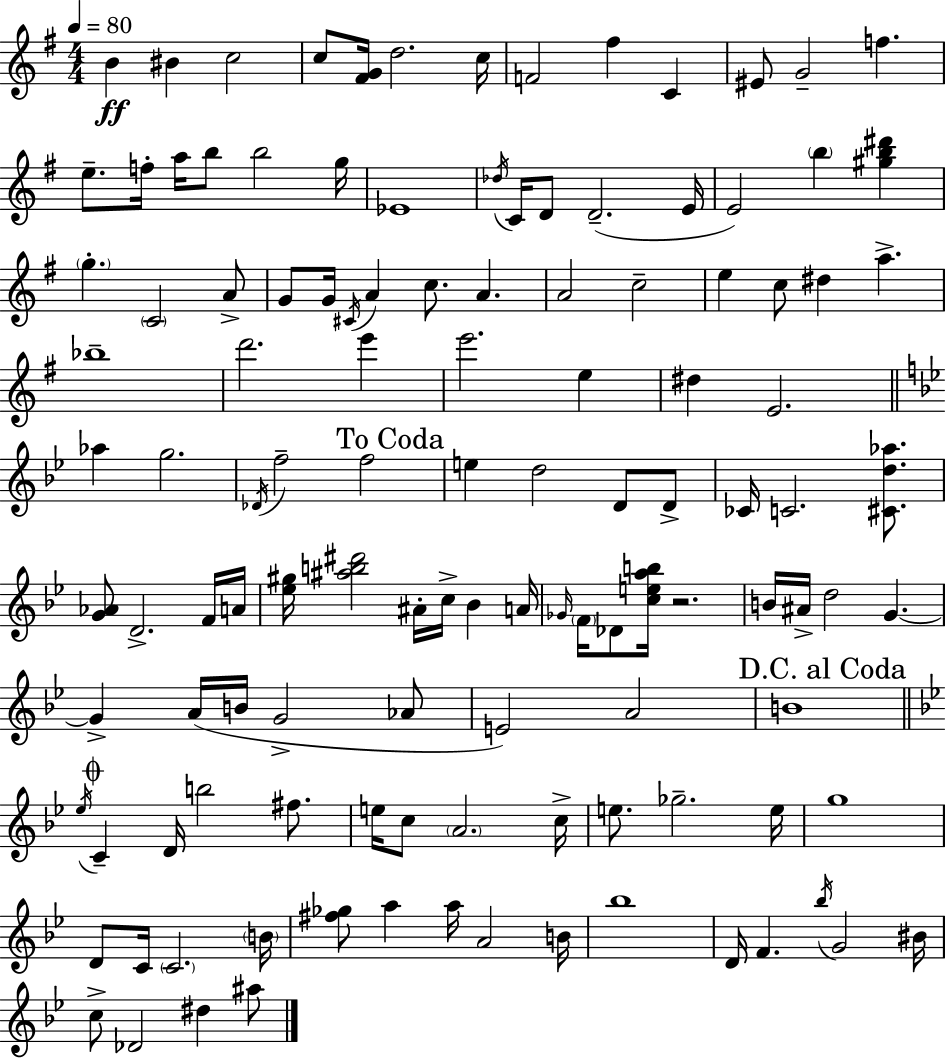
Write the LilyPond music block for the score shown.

{
  \clef treble
  \numericTimeSignature
  \time 4/4
  \key e \minor
  \tempo 4 = 80
  b'4\ff bis'4 c''2 | c''8 <fis' g'>16 d''2. c''16 | f'2 fis''4 c'4 | eis'8 g'2-- f''4. | \break e''8.-- f''16-. a''16 b''8 b''2 g''16 | ees'1 | \acciaccatura { des''16 } c'16 d'8 d'2.--( e'16 | e'2) \parenthesize b''4 <gis'' b'' dis'''>4 | \break \parenthesize g''4.-. \parenthesize c'2 a'8-> | g'8 g'16 \acciaccatura { cis'16 } a'4 c''8. a'4. | a'2 c''2-- | e''4 c''8 dis''4 a''4.-> | \break bes''1-- | d'''2. e'''4 | e'''2. e''4 | dis''4 e'2. | \break \bar "||" \break \key g \minor aes''4 g''2. | \acciaccatura { des'16 } f''2-- f''2 | \once \override Score.RehearsalMark.break-visibility = #begin-of-line-invisible \once \override Score.RehearsalMark.self-alignment-X = #RIGHT \mark "To Coda" e''4 d''2 d'8 d'8-> | ces'16 c'2. <cis' d'' aes''>8. | \break <g' aes'>8 d'2.-> f'16 a'16 | <ees'' gis''>16 <ais'' b'' dis'''>2 ais'16-. c''16-> bes'4 a'16 | \grace { ges'16 } \parenthesize f'16 des'8 <c'' e'' a'' b''>16 r2. | b'16 ais'16-> d''2 g'4.~ | \break g'4-> a'16( b'16 g'2-> aes'8 | e'2) a'2 | b'1 | \once \override Score.RehearsalMark.break-visibility = #begin-of-line-invisible \once \override Score.RehearsalMark.self-alignment-X = #RIGHT \mark "D.C. al Coda" \bar "||" \break \key bes \major \acciaccatura { ees''16 } <>^\markup { \musicglyph "scripts.coda" } c'4-- d'16 b''2 fis''8. | e''16 c''8 \parenthesize a'2. c''16-> | e''8. ges''2.-- e''16 | g''1 | \break d'8 c'16 \parenthesize c'2. \parenthesize b'16 | <fis'' ges''>8 a''4 a''16 a'2 b'16 | bes''1 | d'16 f'4. \acciaccatura { bes''16 } g'2 bis'16 | \break c''8-> des'2 dis''4 ais''8 | \bar "|."
}